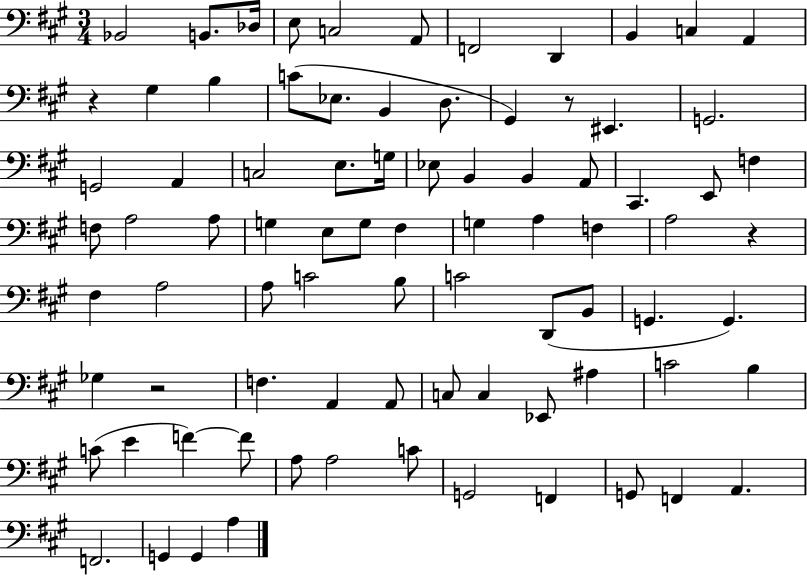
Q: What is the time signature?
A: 3/4